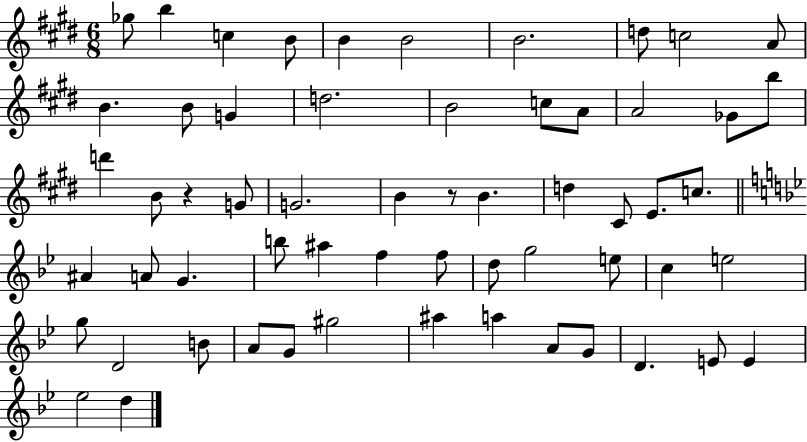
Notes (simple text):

Gb5/e B5/q C5/q B4/e B4/q B4/h B4/h. D5/e C5/h A4/e B4/q. B4/e G4/q D5/h. B4/h C5/e A4/e A4/h Gb4/e B5/e D6/q B4/e R/q G4/e G4/h. B4/q R/e B4/q. D5/q C#4/e E4/e. C5/e. A#4/q A4/e G4/q. B5/e A#5/q F5/q F5/e D5/e G5/h E5/e C5/q E5/h G5/e D4/h B4/e A4/e G4/e G#5/h A#5/q A5/q A4/e G4/e D4/q. E4/e E4/q Eb5/h D5/q